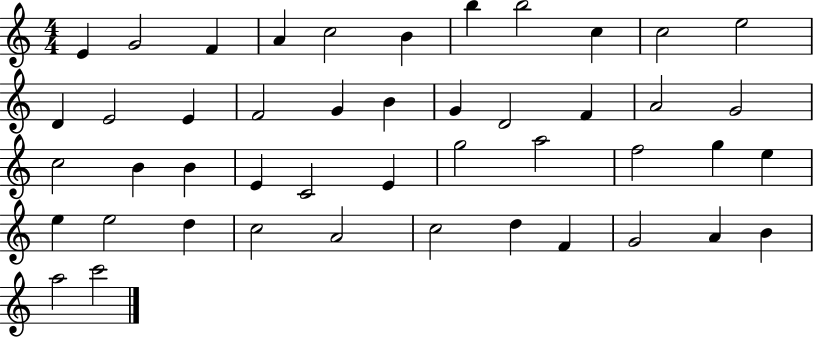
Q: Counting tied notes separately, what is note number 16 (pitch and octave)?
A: G4